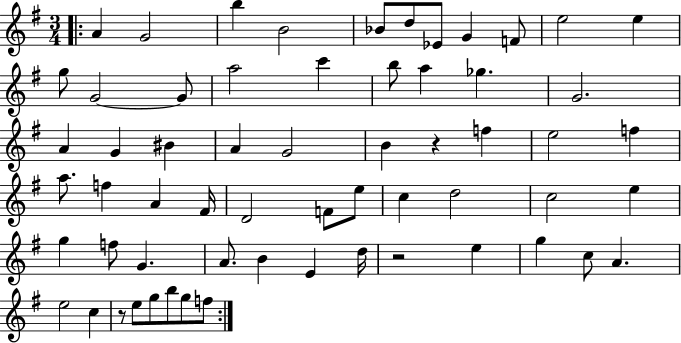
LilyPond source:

{
  \clef treble
  \numericTimeSignature
  \time 3/4
  \key g \major
  \repeat volta 2 { \bar ".|:" a'4 g'2 | b''4 b'2 | bes'8 d''8 ees'8 g'4 f'8 | e''2 e''4 | \break g''8 g'2~ g'8 | a''2 c'''4 | b''8 a''4 ges''4. | g'2. | \break a'4 g'4 bis'4 | a'4 g'2 | b'4 r4 f''4 | e''2 f''4 | \break a''8. f''4 a'4 fis'16 | d'2 f'8 e''8 | c''4 d''2 | c''2 e''4 | \break g''4 f''8 g'4. | a'8. b'4 e'4 d''16 | r2 e''4 | g''4 c''8 a'4. | \break e''2 c''4 | r8 e''8 g''8 b''8 g''8 f''8 | }
}